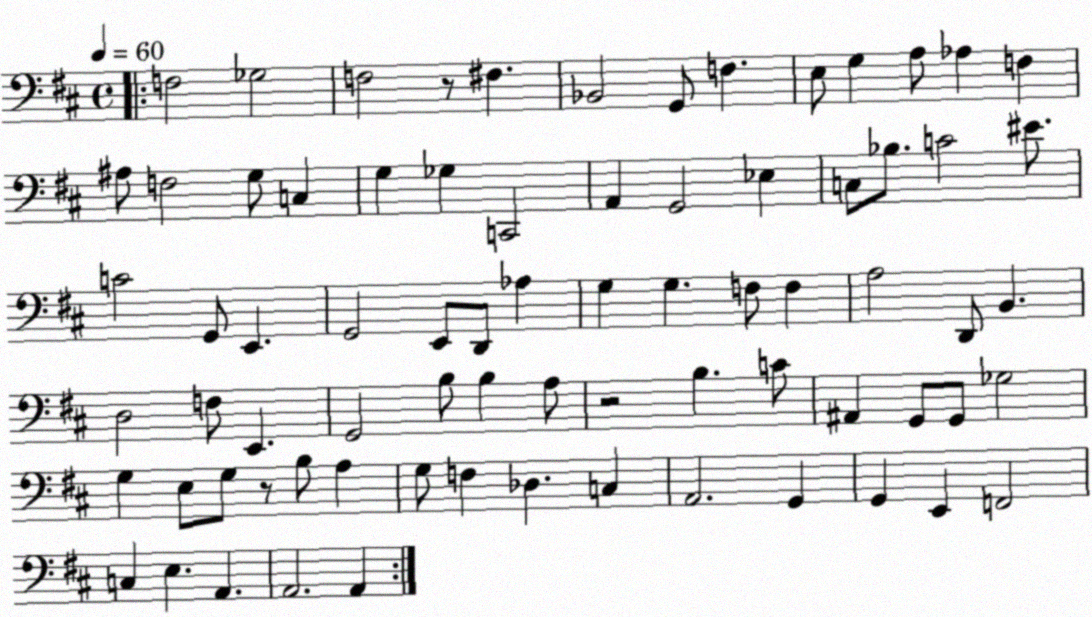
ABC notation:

X:1
T:
M:C
L:1/8
Q:1/4=60
K:D clef=bass
|: =F,4 _G,4 | =F,4 z ^F,3 | _B,,4 G,, =F,3 | E, G,2 A, _A,2 =F,2 |
^A, =F,4 G, =C,2 | G,2 _G,2 =C,,4 | A,,2 G,,4 _E,2 | =C, _B,3/2 =C4 ^E3/2 |
=C4 G,, E,,3 | G,,4 E,, D,, _A,2 | G,2 G,3 =F, =F,2 | A,4 D,, B,,3 |
D,4 =F, E,,3 | G,,4 B, B,2 A, | z4 B,3 =C | ^A,,2 G,, G,, _G,4 |
G,2 E, G, z B, A,2 | G, =F,2 _D,3 =C,2 | A,,6 G,,2 | G,,2 E,,2 =F,,4 |
=C,2 E,3 A,,3 | A,,6 A,,2 :|